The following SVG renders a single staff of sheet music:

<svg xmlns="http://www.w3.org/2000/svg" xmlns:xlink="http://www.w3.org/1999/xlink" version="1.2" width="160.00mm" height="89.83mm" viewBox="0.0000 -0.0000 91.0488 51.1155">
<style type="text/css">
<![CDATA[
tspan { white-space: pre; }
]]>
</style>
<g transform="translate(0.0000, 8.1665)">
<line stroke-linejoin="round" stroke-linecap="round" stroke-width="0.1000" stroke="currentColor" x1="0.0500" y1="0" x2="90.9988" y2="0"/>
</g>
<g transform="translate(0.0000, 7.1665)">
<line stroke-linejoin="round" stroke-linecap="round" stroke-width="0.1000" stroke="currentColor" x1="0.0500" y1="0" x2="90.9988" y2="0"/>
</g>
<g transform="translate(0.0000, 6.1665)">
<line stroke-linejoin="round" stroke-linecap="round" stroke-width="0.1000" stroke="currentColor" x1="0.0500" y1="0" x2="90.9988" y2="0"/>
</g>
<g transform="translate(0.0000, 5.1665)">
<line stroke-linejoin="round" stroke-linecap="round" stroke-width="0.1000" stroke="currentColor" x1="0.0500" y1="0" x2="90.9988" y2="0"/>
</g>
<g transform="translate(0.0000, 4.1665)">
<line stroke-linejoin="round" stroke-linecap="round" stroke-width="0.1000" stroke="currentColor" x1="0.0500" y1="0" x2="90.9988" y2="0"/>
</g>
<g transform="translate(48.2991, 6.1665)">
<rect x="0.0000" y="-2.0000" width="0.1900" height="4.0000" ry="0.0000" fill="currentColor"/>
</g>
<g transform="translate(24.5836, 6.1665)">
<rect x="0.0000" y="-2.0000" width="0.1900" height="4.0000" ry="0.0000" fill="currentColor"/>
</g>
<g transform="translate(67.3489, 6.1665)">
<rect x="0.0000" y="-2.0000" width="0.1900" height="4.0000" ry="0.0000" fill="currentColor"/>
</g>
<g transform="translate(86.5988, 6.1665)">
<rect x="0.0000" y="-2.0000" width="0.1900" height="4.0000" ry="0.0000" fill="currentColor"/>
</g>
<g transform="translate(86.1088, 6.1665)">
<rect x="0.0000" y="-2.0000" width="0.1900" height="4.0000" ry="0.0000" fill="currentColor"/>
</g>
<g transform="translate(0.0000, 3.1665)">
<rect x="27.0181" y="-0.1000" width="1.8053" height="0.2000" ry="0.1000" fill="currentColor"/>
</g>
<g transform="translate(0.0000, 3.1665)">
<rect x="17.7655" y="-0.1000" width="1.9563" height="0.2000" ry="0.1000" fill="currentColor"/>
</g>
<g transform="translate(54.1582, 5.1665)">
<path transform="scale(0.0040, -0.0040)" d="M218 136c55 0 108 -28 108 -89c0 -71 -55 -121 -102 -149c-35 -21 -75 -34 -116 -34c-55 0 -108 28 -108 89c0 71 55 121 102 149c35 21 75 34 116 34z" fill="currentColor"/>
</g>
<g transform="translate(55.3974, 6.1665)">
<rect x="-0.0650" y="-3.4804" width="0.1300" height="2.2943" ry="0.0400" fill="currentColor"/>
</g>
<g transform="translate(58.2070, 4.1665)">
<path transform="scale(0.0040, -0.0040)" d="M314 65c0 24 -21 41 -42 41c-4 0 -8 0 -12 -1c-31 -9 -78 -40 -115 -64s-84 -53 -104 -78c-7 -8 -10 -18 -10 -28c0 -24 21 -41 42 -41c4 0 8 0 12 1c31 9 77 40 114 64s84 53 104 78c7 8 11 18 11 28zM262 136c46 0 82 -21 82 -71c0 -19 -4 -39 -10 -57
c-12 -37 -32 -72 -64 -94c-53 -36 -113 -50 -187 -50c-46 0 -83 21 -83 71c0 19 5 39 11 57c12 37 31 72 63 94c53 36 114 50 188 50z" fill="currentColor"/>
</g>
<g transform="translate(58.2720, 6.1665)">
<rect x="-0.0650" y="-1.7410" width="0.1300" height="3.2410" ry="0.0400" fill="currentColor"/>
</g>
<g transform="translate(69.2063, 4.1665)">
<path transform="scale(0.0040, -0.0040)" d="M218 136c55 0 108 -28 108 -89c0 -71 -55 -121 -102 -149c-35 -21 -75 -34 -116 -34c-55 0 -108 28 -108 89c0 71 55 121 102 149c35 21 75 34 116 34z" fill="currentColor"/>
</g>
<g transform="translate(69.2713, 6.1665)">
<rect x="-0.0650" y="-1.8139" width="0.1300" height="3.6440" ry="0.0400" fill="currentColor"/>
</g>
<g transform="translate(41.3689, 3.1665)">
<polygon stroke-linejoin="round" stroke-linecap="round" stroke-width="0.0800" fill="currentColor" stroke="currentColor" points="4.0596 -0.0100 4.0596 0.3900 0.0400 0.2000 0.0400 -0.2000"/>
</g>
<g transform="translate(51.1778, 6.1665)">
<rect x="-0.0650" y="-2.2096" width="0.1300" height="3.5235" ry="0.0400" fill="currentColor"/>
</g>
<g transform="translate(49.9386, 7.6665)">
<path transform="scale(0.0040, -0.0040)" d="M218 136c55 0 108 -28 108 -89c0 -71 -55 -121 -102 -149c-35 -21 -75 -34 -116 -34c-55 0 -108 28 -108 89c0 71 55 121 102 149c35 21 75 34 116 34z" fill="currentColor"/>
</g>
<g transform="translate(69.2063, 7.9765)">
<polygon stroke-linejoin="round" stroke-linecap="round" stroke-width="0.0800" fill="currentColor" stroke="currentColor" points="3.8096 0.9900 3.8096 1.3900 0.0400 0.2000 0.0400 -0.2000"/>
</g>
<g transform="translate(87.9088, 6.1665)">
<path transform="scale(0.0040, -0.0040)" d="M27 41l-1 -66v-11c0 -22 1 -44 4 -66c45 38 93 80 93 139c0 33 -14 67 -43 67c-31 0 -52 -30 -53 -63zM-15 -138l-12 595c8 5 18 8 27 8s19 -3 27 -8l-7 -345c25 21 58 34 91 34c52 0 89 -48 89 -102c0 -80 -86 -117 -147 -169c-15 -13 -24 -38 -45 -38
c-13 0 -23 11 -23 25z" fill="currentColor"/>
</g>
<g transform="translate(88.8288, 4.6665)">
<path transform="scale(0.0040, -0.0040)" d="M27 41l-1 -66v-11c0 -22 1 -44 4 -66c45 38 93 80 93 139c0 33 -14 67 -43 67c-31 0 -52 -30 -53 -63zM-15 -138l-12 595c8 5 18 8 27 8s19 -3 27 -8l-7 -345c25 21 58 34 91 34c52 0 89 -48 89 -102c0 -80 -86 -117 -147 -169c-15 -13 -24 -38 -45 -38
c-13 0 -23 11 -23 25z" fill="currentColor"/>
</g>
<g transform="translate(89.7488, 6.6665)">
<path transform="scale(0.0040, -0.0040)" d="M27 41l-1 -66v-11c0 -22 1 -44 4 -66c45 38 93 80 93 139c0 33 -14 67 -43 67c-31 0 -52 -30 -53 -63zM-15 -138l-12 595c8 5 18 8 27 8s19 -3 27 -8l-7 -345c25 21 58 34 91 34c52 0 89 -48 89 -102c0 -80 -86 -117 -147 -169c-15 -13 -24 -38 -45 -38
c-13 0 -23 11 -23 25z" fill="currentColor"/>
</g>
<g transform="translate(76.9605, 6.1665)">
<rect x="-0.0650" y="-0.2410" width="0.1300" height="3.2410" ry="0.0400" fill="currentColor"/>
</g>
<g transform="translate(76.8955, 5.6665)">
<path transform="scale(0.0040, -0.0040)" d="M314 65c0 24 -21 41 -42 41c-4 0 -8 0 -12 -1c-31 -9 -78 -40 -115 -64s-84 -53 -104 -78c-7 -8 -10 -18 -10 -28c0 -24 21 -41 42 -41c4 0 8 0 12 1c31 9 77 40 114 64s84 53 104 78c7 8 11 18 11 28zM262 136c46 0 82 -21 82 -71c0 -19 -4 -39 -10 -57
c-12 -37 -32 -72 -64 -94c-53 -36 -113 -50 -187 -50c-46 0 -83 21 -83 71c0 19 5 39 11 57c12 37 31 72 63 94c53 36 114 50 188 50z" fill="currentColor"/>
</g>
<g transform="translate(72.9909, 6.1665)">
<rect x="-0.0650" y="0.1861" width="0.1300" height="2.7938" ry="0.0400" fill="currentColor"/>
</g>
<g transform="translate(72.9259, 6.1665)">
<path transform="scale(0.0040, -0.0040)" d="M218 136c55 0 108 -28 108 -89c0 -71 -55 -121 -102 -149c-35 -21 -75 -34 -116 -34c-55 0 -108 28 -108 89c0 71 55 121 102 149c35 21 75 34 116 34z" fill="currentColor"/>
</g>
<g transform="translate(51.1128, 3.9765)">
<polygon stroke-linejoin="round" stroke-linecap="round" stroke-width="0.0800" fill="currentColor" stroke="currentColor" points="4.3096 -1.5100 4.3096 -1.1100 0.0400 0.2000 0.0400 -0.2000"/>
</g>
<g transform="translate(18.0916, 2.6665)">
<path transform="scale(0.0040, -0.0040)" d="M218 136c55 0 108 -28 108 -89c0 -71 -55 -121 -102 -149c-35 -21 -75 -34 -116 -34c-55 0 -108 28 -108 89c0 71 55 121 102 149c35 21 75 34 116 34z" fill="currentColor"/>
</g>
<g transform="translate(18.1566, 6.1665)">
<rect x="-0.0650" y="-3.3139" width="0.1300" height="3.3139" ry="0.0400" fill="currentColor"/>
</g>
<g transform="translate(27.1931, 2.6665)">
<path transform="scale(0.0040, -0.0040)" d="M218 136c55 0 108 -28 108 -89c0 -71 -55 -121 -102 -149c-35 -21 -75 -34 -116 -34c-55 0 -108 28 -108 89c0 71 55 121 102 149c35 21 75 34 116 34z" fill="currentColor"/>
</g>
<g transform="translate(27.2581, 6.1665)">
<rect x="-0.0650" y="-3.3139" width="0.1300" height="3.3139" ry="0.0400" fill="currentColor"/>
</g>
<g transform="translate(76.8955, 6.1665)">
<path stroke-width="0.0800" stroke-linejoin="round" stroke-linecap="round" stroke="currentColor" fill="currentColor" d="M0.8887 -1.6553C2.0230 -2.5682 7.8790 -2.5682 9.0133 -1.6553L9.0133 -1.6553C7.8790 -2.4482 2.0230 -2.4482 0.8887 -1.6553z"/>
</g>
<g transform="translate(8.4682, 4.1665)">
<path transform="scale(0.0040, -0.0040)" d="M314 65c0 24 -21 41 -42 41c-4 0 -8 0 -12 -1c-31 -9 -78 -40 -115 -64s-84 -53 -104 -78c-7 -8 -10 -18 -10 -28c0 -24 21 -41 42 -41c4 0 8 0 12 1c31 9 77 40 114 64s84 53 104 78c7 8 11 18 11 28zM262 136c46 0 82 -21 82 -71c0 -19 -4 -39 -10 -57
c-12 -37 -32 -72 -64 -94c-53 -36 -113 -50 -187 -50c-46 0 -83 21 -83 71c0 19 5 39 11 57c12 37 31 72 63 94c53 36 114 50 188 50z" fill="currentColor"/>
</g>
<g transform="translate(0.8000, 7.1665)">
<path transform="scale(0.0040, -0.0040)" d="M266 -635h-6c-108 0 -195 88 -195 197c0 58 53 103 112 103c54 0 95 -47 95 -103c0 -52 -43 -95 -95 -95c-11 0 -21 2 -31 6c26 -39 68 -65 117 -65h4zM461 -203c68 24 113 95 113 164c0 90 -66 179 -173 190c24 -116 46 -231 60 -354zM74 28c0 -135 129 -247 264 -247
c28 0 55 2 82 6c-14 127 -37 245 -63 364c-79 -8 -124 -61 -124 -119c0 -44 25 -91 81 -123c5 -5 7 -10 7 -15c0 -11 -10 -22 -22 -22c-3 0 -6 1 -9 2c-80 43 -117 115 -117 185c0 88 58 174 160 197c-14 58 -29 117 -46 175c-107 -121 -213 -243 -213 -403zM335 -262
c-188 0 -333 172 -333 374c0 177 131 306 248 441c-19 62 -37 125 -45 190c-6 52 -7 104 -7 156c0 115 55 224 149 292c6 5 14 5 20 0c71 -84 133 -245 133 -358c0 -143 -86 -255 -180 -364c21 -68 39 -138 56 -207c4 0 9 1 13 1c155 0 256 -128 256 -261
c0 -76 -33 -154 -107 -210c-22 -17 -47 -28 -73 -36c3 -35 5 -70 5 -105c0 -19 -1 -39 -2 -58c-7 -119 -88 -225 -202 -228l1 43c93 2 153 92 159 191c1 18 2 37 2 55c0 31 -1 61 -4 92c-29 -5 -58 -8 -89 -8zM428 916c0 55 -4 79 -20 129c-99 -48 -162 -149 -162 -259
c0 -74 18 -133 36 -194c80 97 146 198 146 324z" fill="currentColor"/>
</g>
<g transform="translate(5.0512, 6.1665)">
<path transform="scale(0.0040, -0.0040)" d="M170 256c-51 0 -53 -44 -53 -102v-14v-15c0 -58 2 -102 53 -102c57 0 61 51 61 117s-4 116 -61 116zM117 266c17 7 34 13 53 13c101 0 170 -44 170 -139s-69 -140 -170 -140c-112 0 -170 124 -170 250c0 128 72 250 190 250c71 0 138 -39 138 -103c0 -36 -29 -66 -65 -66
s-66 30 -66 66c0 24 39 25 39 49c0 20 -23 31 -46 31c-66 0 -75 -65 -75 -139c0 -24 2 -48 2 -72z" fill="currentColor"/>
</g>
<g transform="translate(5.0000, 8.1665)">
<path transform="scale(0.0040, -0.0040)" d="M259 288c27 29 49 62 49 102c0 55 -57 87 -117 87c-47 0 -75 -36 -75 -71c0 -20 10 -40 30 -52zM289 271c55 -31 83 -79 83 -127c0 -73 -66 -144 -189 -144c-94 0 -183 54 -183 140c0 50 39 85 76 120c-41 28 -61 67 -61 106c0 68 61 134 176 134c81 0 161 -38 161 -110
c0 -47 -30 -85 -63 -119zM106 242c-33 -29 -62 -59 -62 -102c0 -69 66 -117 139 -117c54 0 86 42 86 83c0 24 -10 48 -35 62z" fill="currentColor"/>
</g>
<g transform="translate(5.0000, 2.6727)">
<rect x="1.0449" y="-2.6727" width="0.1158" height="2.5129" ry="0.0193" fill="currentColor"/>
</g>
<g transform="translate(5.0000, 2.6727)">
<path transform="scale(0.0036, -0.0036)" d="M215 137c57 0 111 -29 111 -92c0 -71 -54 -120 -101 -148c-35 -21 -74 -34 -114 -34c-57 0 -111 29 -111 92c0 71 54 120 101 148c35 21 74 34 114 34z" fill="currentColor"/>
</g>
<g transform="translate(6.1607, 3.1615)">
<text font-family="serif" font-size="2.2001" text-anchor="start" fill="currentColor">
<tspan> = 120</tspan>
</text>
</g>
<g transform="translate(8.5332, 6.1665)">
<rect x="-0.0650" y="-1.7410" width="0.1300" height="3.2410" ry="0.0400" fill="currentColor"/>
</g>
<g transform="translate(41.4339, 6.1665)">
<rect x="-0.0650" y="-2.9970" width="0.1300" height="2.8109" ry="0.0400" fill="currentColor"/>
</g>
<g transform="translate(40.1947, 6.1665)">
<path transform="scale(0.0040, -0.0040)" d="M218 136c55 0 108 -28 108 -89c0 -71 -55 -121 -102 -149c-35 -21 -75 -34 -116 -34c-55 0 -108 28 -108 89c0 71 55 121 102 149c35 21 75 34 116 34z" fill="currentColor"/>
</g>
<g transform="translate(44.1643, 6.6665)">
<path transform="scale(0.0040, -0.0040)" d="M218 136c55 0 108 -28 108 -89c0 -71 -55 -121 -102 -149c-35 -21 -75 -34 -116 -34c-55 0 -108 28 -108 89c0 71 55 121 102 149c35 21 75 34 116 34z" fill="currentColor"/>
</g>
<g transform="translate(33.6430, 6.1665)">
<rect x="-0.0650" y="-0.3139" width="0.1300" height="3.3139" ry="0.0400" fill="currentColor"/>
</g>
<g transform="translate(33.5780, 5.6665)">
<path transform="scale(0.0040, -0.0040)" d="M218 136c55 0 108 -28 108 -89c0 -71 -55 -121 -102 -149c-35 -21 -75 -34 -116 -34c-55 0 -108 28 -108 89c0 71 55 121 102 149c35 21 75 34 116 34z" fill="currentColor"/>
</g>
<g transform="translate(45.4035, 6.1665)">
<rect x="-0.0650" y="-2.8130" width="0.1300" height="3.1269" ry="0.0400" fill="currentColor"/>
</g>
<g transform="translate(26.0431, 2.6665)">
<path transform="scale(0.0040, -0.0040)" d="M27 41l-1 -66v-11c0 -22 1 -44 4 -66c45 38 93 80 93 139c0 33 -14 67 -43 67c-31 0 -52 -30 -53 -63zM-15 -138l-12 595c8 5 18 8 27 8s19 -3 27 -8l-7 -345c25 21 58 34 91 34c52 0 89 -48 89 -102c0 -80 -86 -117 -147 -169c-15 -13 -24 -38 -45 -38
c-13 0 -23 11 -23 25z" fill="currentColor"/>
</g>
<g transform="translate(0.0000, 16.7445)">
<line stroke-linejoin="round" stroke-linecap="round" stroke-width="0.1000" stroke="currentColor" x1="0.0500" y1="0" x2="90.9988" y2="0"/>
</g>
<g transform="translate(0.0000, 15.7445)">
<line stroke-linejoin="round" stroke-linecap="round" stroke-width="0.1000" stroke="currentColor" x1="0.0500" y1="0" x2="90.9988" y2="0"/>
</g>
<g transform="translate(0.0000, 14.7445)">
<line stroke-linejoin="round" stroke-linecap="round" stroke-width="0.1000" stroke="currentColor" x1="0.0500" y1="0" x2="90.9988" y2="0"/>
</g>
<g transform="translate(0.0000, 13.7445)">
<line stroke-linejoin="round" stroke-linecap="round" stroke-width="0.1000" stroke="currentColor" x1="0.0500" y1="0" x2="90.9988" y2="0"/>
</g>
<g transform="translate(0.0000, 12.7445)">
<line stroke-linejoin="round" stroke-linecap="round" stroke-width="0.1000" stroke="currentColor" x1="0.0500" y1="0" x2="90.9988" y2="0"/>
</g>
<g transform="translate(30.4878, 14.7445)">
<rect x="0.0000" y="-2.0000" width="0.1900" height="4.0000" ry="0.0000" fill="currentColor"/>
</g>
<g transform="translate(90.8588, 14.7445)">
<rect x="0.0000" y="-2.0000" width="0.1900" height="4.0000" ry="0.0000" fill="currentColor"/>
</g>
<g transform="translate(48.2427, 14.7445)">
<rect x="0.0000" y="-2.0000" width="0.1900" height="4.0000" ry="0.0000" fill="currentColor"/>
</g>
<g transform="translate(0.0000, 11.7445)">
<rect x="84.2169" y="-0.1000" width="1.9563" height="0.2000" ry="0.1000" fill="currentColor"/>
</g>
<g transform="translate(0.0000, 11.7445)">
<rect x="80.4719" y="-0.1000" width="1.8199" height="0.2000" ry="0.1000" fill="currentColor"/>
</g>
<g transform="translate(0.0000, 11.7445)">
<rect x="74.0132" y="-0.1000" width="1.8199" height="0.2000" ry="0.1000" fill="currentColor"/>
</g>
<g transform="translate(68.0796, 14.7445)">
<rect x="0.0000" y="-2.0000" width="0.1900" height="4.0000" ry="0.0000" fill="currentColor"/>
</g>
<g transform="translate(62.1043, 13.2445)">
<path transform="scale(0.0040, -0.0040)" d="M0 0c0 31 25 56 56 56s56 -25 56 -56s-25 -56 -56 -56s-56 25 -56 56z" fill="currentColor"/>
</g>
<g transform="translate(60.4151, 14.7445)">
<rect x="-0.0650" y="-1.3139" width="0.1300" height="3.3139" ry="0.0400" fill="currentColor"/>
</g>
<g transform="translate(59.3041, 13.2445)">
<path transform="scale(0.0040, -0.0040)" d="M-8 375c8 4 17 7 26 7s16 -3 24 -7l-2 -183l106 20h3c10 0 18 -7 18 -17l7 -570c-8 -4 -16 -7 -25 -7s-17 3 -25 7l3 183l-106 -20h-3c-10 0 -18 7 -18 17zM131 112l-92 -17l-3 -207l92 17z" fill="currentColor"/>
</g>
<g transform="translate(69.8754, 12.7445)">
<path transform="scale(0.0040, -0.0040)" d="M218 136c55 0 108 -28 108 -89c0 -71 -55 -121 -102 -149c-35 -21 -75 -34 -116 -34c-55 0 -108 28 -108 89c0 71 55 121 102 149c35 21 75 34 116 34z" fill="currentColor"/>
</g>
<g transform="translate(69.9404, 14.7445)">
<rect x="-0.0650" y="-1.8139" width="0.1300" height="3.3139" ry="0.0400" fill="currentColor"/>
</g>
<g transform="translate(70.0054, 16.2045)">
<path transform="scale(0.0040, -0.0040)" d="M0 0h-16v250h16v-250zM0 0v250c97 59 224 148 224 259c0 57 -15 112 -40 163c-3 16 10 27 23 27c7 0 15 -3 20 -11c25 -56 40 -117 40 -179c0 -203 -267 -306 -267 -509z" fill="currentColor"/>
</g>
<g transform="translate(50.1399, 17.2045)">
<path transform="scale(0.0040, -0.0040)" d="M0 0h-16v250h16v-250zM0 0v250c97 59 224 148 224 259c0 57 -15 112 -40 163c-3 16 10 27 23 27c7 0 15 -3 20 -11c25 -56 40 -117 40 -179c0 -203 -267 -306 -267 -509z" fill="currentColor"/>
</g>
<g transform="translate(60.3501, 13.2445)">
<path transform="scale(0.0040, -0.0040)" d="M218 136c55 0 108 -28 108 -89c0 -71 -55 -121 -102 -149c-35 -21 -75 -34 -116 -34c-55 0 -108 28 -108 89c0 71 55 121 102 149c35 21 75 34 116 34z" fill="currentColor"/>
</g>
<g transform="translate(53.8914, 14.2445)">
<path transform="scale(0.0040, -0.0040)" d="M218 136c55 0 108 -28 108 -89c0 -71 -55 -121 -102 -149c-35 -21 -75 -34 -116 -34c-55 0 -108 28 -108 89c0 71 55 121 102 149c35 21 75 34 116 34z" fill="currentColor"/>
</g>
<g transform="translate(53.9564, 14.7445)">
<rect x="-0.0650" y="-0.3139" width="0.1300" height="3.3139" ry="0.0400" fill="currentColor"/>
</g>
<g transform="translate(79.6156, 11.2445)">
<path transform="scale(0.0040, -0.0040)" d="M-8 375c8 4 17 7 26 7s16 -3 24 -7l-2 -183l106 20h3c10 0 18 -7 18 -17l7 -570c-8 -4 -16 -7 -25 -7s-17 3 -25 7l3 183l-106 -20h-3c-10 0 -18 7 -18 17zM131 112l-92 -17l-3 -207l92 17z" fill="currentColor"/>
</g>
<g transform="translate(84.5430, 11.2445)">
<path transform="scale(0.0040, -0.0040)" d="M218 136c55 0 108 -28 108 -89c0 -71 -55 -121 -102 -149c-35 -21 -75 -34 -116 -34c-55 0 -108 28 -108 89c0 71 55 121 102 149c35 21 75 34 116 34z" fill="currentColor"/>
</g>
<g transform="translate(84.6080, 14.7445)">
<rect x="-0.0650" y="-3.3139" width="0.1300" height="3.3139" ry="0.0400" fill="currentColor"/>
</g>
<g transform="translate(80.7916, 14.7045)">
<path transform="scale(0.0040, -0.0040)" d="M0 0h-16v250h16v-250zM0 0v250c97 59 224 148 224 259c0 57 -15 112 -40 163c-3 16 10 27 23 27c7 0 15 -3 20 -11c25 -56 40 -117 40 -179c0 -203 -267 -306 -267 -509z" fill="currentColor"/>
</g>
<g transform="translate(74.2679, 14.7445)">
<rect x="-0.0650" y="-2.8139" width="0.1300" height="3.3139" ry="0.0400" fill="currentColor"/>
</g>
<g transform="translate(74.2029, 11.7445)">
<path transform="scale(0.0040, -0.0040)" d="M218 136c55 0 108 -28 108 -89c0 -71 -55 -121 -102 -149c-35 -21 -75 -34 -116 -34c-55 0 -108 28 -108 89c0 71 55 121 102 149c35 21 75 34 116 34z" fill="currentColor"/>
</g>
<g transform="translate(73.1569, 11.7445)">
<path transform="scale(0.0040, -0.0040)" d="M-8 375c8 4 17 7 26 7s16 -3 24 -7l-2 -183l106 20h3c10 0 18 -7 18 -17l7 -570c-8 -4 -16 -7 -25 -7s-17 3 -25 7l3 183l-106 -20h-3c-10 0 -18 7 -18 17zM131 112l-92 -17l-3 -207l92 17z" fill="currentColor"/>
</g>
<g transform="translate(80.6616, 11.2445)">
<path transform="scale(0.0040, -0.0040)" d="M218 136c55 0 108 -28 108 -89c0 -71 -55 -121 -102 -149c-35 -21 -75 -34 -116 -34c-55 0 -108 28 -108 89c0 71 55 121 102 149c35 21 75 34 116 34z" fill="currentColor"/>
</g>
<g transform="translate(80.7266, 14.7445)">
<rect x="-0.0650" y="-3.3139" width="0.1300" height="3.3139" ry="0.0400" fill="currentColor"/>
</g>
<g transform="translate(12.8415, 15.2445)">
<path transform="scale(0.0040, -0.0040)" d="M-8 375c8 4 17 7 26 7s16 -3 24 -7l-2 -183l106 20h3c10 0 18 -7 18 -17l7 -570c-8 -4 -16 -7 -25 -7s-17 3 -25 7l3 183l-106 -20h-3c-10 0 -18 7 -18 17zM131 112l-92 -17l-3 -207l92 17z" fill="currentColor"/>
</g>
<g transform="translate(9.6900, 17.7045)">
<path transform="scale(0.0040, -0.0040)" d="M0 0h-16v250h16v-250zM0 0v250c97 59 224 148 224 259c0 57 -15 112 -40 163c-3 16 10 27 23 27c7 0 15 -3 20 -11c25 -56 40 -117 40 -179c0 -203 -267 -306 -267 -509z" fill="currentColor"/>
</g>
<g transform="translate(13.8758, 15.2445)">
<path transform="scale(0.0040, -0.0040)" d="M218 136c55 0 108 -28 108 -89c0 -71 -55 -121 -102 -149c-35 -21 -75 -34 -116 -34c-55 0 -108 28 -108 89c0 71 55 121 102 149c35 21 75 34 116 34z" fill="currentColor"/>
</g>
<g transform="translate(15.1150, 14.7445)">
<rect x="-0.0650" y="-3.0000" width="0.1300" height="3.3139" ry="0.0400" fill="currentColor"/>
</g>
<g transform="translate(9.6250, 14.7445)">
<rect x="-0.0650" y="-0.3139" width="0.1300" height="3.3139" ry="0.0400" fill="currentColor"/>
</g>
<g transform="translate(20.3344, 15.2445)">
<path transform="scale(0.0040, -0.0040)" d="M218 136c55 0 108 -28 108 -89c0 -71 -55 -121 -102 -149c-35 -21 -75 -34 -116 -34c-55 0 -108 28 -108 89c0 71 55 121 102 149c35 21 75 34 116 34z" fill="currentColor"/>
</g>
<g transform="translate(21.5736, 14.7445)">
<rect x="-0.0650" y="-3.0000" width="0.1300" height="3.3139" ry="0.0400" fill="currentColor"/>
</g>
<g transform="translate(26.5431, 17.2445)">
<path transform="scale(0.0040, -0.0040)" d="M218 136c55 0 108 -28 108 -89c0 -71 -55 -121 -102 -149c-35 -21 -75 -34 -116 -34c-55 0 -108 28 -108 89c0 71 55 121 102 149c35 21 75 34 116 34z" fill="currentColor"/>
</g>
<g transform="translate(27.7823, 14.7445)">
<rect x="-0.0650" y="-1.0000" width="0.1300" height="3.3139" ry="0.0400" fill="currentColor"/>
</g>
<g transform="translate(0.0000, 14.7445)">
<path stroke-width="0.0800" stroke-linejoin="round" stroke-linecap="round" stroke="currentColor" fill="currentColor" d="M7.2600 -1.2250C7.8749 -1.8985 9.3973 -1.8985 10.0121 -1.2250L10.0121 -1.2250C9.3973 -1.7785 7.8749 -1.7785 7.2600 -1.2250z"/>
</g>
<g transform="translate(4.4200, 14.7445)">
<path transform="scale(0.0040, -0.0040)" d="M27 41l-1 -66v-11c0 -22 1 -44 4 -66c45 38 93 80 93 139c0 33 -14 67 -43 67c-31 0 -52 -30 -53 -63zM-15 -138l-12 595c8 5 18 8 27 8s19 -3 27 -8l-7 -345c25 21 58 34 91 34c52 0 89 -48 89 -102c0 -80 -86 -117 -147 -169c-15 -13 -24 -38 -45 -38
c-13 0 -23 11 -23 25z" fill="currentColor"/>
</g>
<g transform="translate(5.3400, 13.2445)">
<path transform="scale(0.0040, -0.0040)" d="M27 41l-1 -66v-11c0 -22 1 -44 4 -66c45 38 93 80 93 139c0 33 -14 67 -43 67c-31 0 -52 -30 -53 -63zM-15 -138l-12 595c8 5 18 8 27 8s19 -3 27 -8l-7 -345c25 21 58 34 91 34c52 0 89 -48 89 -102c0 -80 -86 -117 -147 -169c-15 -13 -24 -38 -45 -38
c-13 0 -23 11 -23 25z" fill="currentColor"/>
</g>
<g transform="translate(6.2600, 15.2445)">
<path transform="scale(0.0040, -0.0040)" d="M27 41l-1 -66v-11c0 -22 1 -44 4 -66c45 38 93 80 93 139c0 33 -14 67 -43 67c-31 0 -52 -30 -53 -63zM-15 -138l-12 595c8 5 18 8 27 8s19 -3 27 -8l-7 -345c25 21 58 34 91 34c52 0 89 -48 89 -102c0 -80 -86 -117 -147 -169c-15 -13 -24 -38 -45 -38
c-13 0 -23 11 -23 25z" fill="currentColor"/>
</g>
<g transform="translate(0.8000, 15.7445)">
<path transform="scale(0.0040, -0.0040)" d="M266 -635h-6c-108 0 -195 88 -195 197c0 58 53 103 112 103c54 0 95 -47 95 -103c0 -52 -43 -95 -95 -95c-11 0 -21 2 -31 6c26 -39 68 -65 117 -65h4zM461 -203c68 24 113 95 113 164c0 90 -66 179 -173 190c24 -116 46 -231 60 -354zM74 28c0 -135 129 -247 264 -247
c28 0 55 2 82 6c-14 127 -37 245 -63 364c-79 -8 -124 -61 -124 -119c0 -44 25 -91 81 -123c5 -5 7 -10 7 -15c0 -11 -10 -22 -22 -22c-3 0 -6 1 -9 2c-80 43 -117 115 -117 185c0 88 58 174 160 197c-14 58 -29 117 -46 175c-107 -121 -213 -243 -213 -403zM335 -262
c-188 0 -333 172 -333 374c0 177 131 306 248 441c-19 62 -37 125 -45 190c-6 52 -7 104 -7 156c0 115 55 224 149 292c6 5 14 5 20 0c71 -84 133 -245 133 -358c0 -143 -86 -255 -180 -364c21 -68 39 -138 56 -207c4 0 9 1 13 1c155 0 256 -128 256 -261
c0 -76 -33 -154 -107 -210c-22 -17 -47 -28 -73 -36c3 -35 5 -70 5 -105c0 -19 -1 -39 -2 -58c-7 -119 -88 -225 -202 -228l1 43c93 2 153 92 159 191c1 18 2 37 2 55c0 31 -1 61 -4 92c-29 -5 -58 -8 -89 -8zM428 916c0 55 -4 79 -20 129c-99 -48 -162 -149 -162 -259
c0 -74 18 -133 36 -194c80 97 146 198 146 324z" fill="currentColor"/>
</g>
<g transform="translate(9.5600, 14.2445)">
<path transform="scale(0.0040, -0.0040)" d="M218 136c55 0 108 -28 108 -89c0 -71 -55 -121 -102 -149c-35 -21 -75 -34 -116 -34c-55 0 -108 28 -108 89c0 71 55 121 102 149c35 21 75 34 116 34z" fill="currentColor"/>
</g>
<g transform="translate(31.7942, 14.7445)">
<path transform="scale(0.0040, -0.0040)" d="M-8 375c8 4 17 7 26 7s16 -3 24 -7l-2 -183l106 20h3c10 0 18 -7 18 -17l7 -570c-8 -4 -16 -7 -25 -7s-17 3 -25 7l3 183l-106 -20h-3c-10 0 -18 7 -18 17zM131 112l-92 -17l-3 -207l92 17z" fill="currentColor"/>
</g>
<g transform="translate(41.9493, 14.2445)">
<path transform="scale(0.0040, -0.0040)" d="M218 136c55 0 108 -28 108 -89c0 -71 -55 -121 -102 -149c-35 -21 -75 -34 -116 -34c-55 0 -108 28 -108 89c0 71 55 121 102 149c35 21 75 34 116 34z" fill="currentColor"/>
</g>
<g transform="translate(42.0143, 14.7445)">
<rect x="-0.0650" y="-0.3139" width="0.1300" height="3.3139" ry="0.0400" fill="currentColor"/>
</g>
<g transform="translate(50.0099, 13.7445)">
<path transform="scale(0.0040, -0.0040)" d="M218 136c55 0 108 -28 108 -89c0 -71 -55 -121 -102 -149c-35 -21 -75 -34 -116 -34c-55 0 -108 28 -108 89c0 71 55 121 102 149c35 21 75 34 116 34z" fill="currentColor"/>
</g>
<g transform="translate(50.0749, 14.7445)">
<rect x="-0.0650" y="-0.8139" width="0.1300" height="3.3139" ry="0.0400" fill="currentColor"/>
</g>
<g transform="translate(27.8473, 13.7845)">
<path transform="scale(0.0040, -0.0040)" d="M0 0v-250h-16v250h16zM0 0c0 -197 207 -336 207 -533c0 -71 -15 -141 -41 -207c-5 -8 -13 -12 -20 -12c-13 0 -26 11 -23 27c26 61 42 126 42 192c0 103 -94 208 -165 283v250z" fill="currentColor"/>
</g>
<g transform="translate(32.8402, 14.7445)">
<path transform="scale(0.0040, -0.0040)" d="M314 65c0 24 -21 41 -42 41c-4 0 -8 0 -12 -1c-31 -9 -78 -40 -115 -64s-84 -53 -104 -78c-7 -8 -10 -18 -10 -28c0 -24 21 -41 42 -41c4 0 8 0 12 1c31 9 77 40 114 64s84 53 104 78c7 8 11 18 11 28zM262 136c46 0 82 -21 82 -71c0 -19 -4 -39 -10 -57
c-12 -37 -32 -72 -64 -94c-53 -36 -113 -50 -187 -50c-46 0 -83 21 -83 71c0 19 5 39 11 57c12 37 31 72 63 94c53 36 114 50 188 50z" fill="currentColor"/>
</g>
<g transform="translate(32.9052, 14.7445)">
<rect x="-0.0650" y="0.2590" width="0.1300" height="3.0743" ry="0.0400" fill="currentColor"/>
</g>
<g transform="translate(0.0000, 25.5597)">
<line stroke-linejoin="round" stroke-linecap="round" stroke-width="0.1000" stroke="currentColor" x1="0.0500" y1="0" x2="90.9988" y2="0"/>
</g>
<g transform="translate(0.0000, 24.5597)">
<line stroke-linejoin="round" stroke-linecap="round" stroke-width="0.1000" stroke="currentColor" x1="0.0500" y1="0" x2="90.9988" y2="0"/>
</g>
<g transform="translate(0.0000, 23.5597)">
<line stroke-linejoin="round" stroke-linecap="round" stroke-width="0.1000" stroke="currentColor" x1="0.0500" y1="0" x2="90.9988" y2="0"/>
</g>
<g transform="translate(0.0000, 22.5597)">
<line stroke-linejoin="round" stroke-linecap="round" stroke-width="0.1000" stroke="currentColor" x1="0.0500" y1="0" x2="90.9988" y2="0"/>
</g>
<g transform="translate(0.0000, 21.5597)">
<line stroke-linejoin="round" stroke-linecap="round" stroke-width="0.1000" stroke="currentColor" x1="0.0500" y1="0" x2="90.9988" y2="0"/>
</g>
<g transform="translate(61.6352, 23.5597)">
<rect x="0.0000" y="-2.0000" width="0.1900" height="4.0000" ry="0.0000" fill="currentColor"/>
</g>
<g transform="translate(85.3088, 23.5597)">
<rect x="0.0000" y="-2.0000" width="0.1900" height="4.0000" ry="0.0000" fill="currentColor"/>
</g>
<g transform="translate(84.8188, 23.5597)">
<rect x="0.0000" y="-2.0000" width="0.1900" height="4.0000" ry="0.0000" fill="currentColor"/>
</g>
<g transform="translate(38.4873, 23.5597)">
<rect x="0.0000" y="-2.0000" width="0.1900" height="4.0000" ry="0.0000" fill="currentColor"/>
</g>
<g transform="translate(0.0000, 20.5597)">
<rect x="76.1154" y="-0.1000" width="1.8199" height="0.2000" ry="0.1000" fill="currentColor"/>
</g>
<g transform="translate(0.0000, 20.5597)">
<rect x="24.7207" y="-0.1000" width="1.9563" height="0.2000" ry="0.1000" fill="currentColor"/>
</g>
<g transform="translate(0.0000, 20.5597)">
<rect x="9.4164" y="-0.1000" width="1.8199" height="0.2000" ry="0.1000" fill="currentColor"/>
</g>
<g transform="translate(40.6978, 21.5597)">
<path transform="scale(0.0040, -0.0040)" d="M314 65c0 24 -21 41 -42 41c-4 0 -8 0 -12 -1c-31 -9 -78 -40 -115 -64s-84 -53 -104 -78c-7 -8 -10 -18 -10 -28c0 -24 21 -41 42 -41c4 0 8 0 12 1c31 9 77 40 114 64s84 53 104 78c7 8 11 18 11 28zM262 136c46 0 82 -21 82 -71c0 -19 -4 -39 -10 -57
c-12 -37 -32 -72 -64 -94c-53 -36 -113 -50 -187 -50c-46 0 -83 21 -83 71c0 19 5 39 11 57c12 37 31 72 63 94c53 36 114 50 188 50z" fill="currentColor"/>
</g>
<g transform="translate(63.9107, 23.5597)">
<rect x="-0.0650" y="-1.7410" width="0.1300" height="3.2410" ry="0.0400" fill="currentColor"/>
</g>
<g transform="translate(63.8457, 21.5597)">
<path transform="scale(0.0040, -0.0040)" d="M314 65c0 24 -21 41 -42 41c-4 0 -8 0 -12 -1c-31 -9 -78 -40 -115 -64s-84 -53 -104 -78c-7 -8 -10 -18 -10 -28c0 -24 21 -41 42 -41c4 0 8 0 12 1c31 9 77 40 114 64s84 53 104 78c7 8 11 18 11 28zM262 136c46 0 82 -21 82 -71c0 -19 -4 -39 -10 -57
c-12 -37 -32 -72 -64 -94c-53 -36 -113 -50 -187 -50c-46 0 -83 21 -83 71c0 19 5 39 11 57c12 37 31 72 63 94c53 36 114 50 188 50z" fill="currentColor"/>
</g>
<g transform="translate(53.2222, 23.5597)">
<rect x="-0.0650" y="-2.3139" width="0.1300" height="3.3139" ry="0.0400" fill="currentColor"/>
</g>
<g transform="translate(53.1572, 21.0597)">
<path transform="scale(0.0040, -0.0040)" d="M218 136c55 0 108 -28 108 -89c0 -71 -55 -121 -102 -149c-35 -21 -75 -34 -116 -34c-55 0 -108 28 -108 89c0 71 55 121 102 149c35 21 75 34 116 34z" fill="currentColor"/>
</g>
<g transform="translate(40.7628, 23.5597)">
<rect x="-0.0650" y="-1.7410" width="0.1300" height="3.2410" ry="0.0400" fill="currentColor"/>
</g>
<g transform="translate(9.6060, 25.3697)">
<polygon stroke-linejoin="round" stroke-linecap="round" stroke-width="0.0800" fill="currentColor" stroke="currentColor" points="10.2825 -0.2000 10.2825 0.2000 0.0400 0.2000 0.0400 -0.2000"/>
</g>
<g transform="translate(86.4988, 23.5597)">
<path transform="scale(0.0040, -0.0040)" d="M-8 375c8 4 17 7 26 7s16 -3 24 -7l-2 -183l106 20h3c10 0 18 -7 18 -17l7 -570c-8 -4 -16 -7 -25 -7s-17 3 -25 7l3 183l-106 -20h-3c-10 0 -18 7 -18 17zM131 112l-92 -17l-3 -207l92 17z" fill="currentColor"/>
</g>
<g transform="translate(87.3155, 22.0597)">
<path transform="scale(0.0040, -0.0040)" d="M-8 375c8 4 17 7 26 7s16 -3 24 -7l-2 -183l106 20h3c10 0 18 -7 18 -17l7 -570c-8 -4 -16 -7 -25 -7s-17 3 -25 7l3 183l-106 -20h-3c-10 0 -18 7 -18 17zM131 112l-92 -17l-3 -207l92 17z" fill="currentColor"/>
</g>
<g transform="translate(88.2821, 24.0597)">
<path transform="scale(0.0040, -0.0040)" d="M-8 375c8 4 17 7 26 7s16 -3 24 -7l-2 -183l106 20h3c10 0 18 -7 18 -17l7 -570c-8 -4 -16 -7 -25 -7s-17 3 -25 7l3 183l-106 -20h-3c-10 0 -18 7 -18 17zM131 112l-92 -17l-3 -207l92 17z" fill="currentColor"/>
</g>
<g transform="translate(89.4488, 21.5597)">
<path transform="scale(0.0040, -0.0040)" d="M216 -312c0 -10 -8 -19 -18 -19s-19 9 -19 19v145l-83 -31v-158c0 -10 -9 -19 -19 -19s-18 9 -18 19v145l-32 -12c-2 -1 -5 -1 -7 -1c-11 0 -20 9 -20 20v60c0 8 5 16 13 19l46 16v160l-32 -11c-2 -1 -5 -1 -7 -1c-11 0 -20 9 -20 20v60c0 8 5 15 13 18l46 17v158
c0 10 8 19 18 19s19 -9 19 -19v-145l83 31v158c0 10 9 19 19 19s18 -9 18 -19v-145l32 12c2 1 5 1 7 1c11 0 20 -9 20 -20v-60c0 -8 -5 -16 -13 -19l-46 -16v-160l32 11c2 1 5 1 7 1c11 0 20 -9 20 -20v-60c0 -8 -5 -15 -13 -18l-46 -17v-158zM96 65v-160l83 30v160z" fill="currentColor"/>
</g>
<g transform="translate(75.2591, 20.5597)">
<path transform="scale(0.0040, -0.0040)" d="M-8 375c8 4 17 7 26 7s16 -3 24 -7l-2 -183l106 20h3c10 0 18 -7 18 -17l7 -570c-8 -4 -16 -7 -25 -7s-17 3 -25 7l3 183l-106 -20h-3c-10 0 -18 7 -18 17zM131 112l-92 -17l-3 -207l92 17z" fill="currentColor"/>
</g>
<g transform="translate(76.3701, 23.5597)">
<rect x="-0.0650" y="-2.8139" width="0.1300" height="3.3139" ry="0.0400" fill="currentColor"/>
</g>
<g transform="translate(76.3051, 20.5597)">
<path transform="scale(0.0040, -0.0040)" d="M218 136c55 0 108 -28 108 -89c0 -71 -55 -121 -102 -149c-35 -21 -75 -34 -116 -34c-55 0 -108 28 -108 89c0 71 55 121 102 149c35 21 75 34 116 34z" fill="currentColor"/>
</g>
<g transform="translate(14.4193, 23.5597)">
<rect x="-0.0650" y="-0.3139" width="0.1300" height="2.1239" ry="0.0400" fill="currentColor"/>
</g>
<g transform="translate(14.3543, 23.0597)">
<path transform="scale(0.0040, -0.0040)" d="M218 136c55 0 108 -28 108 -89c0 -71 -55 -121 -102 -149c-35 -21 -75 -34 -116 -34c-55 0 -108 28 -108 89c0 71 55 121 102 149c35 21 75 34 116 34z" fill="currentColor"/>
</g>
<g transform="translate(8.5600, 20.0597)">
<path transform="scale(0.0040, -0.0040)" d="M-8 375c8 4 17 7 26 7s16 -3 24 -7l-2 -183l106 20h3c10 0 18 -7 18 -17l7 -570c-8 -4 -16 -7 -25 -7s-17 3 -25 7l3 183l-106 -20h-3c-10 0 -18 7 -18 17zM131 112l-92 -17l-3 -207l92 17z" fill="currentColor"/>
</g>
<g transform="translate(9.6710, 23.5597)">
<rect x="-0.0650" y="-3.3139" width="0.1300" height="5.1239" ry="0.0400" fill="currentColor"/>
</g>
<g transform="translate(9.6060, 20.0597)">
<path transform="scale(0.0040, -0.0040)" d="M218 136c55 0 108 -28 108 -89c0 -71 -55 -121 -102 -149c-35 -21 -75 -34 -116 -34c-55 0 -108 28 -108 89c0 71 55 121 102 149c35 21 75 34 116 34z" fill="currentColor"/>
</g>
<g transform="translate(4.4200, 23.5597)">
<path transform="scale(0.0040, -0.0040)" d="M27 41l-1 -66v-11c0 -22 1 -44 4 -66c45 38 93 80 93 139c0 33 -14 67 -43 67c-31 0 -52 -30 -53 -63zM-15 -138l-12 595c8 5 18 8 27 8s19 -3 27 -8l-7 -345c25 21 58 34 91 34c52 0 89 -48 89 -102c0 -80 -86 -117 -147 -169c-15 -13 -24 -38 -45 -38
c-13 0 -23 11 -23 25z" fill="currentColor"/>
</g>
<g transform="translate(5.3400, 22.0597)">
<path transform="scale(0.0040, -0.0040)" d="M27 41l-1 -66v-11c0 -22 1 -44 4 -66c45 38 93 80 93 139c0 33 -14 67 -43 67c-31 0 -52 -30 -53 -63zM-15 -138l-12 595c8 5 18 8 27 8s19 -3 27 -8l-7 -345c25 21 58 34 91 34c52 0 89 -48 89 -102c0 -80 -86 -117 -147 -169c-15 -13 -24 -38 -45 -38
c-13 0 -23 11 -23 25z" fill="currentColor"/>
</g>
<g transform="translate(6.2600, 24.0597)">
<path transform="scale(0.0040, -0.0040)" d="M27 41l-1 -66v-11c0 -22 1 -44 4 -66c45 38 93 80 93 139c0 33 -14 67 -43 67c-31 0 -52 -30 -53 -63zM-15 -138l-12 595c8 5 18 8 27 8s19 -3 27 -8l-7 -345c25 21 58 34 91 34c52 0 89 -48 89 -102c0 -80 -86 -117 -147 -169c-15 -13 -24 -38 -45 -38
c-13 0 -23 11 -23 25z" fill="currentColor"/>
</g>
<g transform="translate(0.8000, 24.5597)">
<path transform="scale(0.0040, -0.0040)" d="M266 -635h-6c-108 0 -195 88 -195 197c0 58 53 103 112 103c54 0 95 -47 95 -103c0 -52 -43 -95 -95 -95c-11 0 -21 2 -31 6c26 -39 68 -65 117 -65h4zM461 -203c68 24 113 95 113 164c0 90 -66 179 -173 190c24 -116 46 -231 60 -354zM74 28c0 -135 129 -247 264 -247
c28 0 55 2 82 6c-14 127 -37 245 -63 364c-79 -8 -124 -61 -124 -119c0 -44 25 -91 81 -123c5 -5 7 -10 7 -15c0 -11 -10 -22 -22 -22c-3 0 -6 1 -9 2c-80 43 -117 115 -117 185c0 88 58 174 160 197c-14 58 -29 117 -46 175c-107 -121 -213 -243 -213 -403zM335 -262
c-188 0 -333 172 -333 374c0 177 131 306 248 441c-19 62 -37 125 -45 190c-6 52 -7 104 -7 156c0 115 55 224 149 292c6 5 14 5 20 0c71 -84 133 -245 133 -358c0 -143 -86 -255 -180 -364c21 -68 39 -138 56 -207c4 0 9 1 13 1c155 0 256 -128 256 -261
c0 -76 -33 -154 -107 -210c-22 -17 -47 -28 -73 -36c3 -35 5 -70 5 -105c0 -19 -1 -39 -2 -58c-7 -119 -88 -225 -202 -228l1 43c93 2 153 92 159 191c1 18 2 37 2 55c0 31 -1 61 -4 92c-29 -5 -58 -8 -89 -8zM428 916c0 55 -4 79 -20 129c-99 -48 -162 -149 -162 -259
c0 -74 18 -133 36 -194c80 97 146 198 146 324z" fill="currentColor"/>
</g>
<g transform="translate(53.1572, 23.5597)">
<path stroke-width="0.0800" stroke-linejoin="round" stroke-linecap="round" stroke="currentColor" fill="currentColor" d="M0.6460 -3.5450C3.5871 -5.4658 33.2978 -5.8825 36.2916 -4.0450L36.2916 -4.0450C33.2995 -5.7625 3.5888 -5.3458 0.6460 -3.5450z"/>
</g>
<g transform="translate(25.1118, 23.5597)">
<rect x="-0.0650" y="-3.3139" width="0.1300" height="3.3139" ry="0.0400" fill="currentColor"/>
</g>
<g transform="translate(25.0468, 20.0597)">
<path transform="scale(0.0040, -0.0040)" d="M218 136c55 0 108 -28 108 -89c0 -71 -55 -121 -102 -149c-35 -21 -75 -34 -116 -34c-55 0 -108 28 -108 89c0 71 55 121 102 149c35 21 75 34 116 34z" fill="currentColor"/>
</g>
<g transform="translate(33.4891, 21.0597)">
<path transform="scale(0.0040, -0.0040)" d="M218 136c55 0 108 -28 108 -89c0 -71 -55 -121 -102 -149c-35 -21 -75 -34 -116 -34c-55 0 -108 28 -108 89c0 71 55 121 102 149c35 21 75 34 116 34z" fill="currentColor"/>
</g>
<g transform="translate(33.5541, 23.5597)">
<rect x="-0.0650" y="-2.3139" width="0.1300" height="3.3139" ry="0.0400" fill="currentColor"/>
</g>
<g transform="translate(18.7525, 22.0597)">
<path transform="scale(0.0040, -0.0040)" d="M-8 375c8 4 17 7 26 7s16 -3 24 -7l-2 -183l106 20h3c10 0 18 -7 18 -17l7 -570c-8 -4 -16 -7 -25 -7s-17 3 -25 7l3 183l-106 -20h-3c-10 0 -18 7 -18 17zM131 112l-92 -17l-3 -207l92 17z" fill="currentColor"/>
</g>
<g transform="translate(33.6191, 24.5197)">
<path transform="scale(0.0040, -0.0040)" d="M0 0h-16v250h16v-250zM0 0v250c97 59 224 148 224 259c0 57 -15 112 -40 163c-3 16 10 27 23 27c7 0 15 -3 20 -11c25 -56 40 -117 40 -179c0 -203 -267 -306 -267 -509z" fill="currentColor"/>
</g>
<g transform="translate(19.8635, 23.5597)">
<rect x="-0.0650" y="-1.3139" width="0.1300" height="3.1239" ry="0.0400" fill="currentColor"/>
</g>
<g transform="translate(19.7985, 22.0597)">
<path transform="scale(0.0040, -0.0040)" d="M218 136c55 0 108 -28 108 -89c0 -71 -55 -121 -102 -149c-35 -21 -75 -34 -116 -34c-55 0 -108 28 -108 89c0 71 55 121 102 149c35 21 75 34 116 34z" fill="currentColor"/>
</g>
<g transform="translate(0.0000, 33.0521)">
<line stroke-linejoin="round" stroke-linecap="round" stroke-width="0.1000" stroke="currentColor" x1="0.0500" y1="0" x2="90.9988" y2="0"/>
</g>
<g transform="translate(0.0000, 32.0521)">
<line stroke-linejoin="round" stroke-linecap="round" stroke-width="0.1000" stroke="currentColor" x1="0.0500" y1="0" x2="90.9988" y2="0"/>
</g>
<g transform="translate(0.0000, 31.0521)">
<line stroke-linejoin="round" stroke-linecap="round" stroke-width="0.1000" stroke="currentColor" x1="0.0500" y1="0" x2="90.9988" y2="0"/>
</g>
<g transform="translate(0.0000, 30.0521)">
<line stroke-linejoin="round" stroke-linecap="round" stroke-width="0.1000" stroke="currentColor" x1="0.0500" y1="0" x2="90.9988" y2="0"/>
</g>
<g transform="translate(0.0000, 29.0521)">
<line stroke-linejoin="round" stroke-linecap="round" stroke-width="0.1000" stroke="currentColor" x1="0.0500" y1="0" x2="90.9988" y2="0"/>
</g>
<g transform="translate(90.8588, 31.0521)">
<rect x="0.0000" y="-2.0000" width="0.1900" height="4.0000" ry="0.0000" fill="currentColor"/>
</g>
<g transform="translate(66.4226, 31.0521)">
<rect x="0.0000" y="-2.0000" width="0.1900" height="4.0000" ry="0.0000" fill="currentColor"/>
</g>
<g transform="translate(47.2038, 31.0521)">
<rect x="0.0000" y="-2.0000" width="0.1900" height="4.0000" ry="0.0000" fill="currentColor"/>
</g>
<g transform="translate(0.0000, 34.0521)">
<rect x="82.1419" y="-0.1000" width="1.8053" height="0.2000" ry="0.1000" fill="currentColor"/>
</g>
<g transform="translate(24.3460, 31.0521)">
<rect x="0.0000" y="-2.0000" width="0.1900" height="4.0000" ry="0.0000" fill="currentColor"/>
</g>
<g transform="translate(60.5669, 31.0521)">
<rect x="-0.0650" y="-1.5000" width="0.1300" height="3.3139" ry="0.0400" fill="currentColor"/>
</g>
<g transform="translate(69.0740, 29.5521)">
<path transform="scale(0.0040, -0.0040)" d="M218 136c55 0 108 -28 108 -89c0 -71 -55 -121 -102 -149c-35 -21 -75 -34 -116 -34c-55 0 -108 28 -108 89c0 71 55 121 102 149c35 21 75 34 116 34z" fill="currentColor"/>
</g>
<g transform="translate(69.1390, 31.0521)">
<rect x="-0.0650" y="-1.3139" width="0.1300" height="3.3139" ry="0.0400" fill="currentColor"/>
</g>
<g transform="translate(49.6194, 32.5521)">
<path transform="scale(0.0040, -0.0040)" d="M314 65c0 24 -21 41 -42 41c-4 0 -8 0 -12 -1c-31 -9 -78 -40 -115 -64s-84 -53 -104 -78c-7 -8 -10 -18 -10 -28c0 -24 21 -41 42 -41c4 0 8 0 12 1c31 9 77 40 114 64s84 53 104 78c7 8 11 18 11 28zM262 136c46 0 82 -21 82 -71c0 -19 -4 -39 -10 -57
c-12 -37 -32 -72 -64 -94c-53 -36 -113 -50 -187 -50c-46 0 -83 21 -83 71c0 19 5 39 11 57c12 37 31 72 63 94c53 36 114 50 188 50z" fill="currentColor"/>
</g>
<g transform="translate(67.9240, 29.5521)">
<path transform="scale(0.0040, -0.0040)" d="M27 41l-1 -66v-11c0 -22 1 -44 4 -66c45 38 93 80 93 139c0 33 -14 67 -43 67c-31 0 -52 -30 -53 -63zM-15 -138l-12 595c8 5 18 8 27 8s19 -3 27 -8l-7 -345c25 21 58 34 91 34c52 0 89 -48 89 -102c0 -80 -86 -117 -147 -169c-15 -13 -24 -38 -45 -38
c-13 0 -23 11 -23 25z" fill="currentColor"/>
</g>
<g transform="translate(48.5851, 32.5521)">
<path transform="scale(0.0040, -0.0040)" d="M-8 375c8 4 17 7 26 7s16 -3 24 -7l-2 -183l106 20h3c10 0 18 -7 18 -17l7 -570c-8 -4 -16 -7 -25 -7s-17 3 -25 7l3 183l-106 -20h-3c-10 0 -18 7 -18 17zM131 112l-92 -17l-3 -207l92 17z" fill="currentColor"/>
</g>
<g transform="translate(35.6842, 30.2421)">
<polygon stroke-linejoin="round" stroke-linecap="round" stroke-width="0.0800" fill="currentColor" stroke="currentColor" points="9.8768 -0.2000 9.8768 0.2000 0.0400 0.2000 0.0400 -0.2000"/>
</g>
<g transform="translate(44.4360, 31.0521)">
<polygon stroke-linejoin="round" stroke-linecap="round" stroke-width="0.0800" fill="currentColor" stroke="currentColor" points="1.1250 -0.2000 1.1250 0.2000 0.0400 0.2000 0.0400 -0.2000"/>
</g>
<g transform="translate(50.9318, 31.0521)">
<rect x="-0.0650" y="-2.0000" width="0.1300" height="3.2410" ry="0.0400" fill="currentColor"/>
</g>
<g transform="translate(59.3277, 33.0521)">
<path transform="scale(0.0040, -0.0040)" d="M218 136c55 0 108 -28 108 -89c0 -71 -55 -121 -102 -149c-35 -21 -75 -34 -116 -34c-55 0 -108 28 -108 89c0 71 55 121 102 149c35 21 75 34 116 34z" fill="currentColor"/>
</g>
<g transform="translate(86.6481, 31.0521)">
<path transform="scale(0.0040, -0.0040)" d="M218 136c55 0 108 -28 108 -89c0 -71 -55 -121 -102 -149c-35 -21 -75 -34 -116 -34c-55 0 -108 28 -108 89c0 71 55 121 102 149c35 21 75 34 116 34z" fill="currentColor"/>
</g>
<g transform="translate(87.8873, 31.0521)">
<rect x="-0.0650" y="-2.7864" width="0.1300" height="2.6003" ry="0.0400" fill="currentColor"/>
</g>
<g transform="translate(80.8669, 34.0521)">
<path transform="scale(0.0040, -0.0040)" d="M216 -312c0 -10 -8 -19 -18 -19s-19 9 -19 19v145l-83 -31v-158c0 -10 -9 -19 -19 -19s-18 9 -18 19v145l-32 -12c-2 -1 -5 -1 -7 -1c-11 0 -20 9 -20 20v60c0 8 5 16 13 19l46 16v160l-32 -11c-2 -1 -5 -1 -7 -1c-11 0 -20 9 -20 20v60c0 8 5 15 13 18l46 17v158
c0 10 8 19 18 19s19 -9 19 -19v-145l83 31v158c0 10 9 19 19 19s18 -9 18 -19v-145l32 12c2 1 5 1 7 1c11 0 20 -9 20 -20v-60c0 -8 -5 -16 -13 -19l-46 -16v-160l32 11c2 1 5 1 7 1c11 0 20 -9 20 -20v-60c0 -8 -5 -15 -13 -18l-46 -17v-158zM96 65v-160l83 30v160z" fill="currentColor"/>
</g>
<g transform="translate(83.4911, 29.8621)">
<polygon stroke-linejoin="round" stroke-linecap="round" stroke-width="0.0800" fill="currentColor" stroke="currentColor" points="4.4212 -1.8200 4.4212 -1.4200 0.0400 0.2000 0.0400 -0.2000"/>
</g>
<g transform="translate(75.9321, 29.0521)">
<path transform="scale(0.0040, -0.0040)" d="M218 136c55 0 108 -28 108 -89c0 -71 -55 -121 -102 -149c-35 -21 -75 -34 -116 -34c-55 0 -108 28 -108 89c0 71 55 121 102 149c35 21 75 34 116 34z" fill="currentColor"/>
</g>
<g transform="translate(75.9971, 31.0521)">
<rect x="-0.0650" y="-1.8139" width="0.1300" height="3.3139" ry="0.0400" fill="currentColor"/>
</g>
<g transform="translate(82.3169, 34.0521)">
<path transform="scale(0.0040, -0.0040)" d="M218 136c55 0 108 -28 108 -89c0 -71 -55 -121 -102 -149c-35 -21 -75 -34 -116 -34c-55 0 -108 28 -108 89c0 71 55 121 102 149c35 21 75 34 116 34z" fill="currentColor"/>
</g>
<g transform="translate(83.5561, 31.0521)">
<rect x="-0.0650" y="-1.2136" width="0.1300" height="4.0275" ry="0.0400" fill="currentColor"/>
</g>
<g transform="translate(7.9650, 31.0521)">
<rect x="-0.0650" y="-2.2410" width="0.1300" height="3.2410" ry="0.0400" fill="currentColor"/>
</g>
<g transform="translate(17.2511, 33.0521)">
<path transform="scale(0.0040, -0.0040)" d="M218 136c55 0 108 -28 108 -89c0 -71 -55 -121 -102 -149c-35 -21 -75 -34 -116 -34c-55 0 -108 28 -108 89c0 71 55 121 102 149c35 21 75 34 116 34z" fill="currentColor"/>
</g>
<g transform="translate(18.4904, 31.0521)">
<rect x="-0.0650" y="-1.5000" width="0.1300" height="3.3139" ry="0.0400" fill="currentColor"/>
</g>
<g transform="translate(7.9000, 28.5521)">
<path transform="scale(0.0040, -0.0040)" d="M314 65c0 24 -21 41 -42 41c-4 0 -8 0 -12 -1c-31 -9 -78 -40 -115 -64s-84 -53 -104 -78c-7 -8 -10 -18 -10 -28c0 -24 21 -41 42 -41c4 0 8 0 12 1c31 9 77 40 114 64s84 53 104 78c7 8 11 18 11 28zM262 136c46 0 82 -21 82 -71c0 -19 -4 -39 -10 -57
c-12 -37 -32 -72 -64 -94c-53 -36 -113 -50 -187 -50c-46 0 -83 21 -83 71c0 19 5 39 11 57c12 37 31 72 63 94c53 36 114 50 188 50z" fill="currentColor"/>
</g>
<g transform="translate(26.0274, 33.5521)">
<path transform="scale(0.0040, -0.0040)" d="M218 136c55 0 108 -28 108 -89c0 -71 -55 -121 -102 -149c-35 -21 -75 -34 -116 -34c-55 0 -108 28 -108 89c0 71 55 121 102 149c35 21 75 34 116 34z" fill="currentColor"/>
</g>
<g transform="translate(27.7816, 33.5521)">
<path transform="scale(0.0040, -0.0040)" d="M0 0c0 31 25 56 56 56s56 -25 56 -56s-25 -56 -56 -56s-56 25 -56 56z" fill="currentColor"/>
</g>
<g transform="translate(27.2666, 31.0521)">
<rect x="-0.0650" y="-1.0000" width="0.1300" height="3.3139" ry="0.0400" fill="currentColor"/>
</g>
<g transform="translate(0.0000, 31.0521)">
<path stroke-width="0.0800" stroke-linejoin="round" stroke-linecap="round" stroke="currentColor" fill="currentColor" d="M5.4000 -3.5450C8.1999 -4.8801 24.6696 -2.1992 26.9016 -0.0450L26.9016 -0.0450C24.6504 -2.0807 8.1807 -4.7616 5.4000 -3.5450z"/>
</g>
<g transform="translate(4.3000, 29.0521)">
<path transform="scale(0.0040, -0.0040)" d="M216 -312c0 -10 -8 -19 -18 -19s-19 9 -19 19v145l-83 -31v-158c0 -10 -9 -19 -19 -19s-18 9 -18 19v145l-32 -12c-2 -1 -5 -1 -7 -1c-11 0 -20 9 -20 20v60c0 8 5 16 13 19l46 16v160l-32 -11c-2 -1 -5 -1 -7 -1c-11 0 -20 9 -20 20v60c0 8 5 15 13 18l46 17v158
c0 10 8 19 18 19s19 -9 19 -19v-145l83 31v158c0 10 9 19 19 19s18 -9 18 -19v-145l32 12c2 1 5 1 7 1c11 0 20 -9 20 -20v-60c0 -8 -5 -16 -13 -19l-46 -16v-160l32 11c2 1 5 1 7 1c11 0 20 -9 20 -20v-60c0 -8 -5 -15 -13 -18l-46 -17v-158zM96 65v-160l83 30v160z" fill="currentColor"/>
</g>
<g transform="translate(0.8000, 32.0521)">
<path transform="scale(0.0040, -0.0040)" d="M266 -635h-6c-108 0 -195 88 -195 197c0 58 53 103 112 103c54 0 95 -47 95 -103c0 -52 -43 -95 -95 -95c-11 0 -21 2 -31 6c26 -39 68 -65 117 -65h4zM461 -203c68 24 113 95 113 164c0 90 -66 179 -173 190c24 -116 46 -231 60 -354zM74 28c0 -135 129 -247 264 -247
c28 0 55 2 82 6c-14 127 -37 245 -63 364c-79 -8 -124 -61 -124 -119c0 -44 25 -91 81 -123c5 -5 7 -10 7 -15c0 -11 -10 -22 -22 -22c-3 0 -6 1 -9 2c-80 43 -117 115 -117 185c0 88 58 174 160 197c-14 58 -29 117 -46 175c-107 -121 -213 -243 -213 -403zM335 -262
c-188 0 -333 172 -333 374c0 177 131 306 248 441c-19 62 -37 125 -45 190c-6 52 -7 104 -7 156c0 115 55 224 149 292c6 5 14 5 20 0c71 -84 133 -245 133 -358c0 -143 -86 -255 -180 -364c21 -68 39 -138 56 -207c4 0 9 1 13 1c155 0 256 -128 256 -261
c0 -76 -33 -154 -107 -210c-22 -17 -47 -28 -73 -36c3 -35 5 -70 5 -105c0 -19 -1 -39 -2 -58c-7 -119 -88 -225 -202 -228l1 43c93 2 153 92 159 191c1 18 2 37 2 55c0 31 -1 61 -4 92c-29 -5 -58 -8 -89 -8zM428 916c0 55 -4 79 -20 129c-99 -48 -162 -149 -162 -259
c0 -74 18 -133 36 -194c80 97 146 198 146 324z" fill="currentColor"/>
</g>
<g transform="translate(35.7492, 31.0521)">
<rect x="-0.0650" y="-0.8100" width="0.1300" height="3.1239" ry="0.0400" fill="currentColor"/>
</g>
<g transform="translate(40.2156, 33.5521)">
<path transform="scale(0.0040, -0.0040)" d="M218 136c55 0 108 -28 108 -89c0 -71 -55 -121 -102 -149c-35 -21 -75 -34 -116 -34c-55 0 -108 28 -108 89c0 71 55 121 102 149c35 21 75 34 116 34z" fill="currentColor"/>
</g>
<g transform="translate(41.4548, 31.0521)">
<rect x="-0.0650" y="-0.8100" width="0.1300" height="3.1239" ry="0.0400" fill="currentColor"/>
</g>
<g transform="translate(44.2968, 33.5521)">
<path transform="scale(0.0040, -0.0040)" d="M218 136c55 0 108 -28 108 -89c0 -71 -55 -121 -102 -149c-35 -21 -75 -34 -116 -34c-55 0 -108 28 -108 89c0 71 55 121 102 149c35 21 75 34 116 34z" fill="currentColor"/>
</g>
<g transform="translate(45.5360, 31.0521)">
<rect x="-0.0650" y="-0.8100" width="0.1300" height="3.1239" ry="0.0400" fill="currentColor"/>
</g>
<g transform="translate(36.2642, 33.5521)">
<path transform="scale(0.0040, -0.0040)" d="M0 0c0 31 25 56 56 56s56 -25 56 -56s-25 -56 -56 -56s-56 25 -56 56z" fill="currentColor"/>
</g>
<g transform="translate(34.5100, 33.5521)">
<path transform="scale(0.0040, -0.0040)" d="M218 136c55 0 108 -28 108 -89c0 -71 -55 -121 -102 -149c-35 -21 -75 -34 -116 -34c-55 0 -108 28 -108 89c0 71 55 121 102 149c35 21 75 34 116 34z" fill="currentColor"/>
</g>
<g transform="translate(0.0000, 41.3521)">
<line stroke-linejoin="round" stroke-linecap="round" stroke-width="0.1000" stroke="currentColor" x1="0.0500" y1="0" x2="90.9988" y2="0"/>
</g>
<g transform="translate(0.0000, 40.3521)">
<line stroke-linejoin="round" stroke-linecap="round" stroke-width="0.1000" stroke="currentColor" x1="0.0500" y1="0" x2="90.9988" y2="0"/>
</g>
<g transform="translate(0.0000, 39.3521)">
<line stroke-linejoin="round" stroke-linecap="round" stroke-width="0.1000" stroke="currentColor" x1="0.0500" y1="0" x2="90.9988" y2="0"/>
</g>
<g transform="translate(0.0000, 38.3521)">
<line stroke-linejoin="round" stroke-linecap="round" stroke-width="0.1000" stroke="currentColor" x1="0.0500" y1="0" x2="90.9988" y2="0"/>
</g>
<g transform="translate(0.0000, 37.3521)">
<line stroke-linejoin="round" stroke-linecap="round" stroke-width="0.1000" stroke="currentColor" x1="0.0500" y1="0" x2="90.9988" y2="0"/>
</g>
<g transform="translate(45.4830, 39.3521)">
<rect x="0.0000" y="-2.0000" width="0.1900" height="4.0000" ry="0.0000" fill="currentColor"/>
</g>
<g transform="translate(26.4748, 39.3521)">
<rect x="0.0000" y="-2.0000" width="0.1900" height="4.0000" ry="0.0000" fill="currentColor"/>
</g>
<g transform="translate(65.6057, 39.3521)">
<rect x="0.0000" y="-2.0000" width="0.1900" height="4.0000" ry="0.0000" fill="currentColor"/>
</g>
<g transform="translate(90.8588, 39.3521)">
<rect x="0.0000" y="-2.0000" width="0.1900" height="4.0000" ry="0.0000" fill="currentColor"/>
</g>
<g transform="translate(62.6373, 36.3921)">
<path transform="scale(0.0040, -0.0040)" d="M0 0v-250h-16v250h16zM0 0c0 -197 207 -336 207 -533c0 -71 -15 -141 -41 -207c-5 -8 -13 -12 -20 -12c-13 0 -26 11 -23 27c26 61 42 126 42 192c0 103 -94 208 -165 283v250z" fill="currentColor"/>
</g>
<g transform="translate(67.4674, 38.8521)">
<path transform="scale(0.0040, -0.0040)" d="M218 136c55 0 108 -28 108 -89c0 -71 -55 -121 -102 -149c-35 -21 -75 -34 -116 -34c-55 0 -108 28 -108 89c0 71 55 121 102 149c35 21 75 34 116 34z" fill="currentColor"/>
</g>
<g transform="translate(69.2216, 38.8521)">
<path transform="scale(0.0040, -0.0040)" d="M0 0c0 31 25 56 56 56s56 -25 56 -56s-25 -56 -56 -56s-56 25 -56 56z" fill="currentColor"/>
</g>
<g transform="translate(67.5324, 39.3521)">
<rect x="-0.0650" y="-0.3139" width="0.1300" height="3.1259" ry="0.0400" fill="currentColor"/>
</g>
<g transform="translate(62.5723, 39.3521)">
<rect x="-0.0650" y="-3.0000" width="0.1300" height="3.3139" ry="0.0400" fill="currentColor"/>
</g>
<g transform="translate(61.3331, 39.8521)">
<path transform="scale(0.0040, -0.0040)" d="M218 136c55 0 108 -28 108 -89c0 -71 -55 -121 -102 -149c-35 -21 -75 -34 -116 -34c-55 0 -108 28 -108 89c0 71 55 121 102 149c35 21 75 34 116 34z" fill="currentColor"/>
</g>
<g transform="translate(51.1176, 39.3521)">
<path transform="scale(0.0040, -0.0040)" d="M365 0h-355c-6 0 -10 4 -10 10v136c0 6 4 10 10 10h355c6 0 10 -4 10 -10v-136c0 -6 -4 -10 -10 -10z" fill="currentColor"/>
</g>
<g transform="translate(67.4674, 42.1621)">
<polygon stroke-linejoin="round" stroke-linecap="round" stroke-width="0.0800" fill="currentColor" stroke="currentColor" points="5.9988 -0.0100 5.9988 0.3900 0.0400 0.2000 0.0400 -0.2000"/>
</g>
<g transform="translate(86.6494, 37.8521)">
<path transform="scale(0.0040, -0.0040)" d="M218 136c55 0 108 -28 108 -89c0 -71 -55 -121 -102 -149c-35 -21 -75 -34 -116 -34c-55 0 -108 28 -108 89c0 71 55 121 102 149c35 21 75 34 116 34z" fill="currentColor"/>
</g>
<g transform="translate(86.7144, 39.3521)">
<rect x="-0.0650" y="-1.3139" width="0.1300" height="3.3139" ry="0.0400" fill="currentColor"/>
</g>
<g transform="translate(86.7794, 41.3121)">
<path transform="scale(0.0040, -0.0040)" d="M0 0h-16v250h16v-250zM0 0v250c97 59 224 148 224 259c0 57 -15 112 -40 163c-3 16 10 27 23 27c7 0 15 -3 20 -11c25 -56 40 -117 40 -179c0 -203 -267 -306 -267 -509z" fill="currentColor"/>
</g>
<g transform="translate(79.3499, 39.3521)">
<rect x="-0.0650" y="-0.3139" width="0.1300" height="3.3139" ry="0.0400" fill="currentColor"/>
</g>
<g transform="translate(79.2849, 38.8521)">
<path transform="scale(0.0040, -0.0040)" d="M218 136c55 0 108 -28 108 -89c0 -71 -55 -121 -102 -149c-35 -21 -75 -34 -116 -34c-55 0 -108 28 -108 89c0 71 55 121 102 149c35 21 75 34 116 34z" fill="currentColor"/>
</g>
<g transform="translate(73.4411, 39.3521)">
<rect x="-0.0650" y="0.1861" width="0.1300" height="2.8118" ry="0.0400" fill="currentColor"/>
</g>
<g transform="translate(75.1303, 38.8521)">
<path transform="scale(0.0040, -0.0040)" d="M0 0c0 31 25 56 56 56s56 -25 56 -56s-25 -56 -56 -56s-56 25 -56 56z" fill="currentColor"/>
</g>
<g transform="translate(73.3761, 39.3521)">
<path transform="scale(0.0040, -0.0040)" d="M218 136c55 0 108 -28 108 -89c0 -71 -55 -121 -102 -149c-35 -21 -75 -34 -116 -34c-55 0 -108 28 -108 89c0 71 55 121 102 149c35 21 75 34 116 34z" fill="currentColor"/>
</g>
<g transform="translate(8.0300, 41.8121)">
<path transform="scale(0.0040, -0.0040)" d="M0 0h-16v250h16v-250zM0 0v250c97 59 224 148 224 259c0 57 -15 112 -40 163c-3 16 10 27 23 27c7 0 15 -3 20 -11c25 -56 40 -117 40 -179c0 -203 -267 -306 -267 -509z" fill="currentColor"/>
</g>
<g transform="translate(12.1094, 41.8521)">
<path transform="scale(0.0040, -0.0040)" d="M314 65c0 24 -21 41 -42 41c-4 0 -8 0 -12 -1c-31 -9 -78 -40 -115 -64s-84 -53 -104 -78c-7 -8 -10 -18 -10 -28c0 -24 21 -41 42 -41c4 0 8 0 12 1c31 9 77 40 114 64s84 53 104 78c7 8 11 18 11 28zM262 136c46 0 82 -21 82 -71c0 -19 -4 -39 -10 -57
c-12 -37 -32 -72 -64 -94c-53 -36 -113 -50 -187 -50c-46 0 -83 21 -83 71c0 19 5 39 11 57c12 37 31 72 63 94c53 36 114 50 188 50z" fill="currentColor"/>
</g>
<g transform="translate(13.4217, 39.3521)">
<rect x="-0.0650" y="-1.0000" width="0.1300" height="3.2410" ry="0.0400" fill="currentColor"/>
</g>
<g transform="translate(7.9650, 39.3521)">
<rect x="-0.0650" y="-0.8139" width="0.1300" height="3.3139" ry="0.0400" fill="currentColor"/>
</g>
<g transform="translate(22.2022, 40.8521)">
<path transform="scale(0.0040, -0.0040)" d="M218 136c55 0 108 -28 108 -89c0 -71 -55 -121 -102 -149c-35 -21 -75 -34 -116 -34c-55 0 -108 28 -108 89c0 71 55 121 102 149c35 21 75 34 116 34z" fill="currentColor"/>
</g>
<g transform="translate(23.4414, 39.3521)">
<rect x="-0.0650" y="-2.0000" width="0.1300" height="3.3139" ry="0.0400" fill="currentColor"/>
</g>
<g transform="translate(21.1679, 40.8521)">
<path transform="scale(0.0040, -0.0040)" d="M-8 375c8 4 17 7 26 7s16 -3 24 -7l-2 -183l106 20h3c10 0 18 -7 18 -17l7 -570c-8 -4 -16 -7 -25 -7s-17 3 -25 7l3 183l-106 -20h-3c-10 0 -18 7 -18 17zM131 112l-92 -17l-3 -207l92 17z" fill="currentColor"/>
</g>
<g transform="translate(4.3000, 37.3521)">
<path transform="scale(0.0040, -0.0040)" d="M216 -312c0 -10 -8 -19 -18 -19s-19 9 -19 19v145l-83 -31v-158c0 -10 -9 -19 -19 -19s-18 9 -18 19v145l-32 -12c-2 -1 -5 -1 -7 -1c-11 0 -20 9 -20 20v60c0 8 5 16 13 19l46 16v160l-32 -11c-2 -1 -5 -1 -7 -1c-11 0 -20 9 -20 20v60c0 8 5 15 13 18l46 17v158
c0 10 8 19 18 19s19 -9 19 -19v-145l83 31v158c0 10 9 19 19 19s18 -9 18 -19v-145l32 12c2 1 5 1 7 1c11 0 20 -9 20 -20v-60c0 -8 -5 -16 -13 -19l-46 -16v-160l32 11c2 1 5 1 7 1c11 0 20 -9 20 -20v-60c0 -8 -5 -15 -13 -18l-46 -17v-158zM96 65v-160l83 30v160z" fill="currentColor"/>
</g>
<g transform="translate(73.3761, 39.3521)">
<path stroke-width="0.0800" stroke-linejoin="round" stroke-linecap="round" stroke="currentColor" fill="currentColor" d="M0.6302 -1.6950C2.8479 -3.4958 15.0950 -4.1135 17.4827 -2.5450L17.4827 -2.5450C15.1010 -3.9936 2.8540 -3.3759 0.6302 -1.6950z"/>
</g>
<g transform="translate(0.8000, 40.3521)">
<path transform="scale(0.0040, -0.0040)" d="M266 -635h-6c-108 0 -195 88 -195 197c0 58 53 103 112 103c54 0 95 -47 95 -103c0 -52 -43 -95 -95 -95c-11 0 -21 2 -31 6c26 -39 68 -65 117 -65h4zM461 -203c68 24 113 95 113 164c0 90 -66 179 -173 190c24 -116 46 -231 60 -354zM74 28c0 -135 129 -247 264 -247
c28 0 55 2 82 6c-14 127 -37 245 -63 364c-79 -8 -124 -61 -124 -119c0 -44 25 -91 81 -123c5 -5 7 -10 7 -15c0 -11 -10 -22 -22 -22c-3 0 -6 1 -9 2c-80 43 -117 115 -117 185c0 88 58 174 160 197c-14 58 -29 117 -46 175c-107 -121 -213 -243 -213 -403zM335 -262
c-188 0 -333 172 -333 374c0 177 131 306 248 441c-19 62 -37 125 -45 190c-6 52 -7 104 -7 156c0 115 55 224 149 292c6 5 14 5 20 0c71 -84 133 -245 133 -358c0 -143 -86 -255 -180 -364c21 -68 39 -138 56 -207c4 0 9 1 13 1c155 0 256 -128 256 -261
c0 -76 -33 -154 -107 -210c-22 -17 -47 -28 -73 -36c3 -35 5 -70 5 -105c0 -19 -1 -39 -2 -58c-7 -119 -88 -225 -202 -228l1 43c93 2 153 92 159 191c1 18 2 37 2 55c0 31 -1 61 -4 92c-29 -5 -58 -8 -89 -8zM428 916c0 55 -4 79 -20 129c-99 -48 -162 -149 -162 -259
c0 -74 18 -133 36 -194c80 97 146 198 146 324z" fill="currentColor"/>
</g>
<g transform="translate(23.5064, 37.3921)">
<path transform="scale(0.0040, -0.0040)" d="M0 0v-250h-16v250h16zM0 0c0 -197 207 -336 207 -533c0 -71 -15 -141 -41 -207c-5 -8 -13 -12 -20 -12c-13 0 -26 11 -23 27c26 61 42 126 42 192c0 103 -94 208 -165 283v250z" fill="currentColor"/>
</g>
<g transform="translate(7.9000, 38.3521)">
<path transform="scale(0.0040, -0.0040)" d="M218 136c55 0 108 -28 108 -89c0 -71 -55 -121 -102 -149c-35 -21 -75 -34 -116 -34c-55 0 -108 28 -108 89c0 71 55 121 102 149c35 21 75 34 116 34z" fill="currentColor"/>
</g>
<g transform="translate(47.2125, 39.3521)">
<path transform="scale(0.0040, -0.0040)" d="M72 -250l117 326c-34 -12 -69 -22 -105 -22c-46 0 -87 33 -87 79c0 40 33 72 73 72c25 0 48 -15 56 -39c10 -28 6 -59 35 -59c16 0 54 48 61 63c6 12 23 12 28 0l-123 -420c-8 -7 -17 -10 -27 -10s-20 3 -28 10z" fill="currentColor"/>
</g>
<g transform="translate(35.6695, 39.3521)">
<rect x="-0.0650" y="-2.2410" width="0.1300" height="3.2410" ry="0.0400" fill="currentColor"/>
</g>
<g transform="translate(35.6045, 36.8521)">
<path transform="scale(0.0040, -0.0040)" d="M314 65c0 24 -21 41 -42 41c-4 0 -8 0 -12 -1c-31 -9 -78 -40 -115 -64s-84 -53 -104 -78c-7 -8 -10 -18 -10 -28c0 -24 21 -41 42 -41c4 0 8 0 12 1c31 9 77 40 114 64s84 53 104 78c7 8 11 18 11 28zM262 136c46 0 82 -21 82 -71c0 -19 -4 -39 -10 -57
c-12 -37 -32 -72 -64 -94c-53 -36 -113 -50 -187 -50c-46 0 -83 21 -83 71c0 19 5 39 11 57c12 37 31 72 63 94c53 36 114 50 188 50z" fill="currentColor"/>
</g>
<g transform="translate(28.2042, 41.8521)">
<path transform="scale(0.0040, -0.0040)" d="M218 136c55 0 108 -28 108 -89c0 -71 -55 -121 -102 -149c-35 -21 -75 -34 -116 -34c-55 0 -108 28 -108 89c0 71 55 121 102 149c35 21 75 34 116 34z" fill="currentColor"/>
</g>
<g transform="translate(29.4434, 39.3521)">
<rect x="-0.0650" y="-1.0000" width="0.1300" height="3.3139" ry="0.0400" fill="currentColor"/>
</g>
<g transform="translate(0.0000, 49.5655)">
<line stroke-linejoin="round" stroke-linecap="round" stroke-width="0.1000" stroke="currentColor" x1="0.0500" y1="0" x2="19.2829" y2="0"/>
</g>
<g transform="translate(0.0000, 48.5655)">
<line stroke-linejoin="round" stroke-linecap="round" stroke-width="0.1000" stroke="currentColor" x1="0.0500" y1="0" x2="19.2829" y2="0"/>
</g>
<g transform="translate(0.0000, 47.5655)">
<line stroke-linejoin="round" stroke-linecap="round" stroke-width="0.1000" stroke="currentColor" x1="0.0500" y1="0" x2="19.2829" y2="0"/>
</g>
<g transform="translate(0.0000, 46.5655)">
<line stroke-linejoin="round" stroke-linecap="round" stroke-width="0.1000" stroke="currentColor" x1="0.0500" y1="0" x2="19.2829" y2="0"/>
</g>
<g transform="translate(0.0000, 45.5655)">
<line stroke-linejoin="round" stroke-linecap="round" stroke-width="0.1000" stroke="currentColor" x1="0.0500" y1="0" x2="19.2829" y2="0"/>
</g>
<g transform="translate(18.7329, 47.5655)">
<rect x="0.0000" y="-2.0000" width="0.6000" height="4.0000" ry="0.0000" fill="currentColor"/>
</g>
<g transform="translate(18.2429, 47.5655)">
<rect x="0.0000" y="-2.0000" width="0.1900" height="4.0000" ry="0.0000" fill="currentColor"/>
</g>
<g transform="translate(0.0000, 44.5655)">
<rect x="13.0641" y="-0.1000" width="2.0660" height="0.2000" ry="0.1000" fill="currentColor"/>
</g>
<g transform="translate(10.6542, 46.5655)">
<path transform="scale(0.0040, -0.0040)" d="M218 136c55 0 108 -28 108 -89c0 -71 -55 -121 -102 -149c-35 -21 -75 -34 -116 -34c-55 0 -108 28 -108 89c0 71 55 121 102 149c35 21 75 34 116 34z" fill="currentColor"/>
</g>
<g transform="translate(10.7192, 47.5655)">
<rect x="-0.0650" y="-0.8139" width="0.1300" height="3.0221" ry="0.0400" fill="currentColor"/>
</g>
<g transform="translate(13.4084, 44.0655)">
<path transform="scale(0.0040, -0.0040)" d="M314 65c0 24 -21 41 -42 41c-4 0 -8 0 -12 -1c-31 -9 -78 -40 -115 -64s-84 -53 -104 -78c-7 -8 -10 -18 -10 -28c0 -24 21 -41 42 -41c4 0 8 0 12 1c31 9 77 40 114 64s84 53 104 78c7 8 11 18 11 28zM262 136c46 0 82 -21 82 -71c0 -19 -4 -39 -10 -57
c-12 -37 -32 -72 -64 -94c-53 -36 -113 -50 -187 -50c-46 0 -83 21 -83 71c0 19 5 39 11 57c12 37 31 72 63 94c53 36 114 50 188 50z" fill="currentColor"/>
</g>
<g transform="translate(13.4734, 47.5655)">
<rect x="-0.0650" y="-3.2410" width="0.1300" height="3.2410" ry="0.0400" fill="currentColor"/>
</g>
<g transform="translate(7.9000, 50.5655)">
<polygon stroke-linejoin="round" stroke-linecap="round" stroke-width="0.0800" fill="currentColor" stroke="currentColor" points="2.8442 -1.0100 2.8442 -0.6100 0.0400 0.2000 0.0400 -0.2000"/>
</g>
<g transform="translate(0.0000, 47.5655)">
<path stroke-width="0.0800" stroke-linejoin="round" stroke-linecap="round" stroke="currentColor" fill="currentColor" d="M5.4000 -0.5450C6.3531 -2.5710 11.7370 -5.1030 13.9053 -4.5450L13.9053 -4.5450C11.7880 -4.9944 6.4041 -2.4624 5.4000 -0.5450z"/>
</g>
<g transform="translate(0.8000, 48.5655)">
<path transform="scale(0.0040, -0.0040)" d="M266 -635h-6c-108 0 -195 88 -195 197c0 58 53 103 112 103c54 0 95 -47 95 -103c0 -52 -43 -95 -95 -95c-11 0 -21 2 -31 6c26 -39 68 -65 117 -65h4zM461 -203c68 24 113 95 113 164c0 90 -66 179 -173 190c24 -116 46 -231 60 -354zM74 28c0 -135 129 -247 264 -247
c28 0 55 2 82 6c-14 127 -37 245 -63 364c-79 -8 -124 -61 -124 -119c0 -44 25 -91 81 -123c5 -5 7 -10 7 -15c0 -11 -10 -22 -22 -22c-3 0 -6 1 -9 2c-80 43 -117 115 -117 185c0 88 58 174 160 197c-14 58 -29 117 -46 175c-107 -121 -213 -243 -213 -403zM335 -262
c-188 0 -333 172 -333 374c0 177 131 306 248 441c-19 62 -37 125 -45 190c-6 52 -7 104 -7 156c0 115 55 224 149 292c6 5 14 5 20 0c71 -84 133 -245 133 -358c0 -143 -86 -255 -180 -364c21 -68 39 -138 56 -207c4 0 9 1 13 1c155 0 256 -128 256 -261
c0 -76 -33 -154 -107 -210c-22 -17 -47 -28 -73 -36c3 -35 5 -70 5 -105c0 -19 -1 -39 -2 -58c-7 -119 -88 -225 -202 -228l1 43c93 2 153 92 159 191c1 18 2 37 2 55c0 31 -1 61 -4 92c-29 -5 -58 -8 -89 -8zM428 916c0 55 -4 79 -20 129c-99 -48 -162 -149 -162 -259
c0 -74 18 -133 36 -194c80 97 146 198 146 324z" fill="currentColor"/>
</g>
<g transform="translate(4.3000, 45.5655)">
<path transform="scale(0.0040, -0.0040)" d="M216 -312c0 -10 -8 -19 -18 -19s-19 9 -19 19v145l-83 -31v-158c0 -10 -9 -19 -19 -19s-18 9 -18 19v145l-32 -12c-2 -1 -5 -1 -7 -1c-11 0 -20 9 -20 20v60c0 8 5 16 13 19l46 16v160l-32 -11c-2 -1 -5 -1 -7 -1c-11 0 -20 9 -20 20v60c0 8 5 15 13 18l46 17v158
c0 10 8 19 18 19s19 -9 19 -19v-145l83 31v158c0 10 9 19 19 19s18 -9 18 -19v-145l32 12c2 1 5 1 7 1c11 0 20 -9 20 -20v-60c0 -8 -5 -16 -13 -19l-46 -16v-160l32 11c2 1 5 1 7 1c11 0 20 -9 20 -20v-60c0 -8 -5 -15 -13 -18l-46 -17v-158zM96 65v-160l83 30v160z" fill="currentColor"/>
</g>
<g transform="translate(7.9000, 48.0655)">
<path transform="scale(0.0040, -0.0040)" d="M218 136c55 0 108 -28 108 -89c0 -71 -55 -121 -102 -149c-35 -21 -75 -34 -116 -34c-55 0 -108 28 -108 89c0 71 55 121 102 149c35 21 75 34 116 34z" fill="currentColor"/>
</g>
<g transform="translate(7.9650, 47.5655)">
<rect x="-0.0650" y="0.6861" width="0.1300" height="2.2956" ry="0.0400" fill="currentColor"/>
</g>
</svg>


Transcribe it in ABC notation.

X:1
T:
M:6/8
L:1/8
Q:1/4=120
K:C
f4 b2 | _b2 c2 =B A | F d f4 | f B c4- ||
K:Cm
c =A2 =A2 D | =B4 c2 | d c2 =e3 | f =a2 =b =b2 |
=b c =e =b2 g | f4 (g2 | f4 =a2 ||
K:G
g4 E2 | D3) D3/2 D D/2 | =F4 E2 | _e2 f2 ^C B |
d D4 =F | D2 g4 | z z4 A | c3/2 (B3/2 c2 e |
A d b4) |]